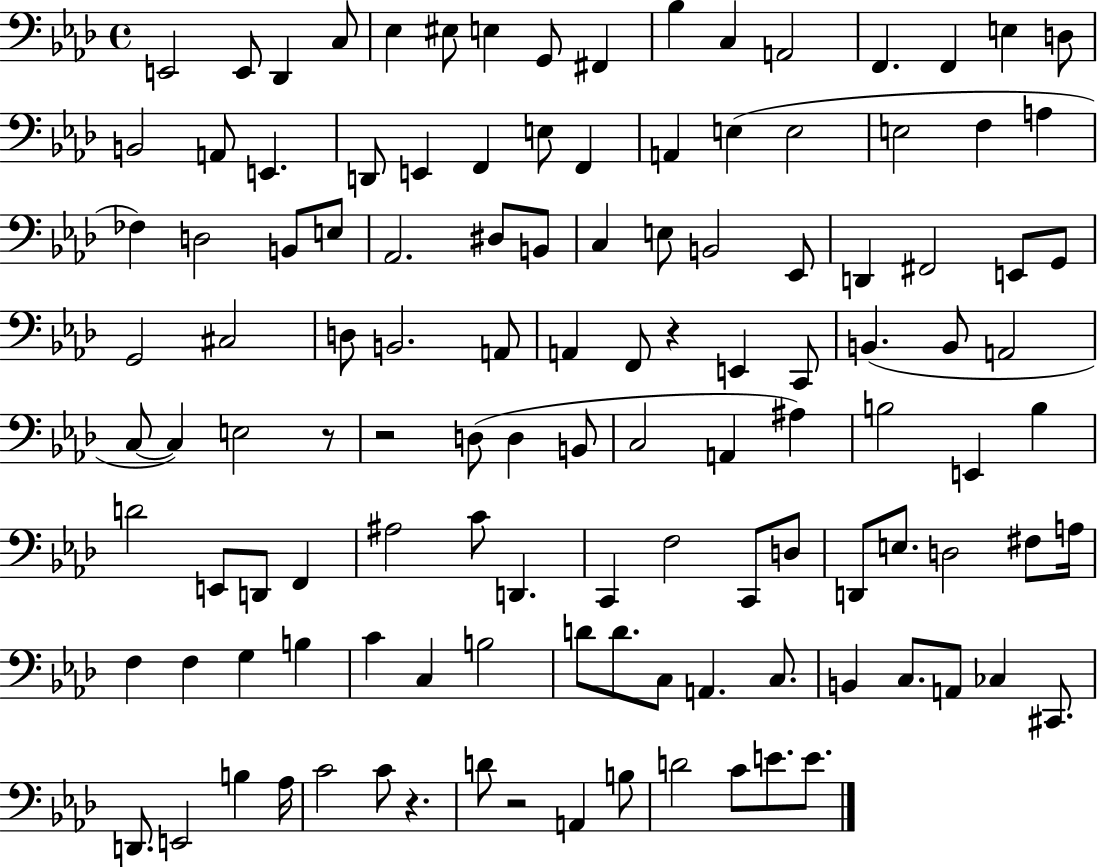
E2/h E2/e Db2/q C3/e Eb3/q E#3/e E3/q G2/e F#2/q Bb3/q C3/q A2/h F2/q. F2/q E3/q D3/e B2/h A2/e E2/q. D2/e E2/q F2/q E3/e F2/q A2/q E3/q E3/h E3/h F3/q A3/q Fb3/q D3/h B2/e E3/e Ab2/h. D#3/e B2/e C3/q E3/e B2/h Eb2/e D2/q F#2/h E2/e G2/e G2/h C#3/h D3/e B2/h. A2/e A2/q F2/e R/q E2/q C2/e B2/q. B2/e A2/h C3/e C3/q E3/h R/e R/h D3/e D3/q B2/e C3/h A2/q A#3/q B3/h E2/q B3/q D4/h E2/e D2/e F2/q A#3/h C4/e D2/q. C2/q F3/h C2/e D3/e D2/e E3/e. D3/h F#3/e A3/s F3/q F3/q G3/q B3/q C4/q C3/q B3/h D4/e D4/e. C3/e A2/q. C3/e. B2/q C3/e. A2/e Cb3/q C#2/e. D2/e. E2/h B3/q Ab3/s C4/h C4/e R/q. D4/e R/h A2/q B3/e D4/h C4/e E4/e. E4/e.